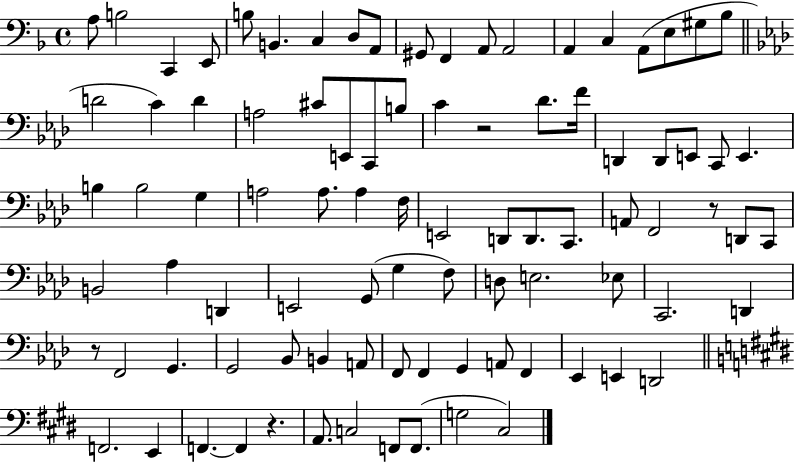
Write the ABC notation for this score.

X:1
T:
M:C
L:1/8
K:F clef=bass
A, =B,4 C,,2 E,, | =B, =B,,3 C,2 D, A,, | ^G,, F,,2 A,, A,,4 | A,,2 C,2 (A,, E, ^G, B, ||
K:Fm clef=bass
=D4 C2) =D2 | =A,4 ^C =E,, =C,, =B, | C2 z4 D3/2 F/2 | =D,,2 =D,, =E,, C,, =E,,3 |
=B,2 =B,4 G,2 | =A,4 =A,3/2 =A,2 F,/2 | =E,,4 =D,, =D,,3/2 C,,3/2 | =A,, F,,4 z =D,, C,, |
=B,,4 A,2 =D,,2 | =E,,4 (G,, G,2 F,) | =D, =E,6 _E, | C,,6 =D,,2 |
z F,,4 G,,3 | G,,4 B,, =B,,2 =A,, | F,, F,,2 G,,2 =A,, F,,2 | E,,2 =E,,2 =D,,4 ||
K:E clef=bass
=F,,6 E,,2 | =F,,3- =F,,2 z3 | A,,3/2 =C,4 =F,, (=F,,3/2 | =G,4 C,4) |]